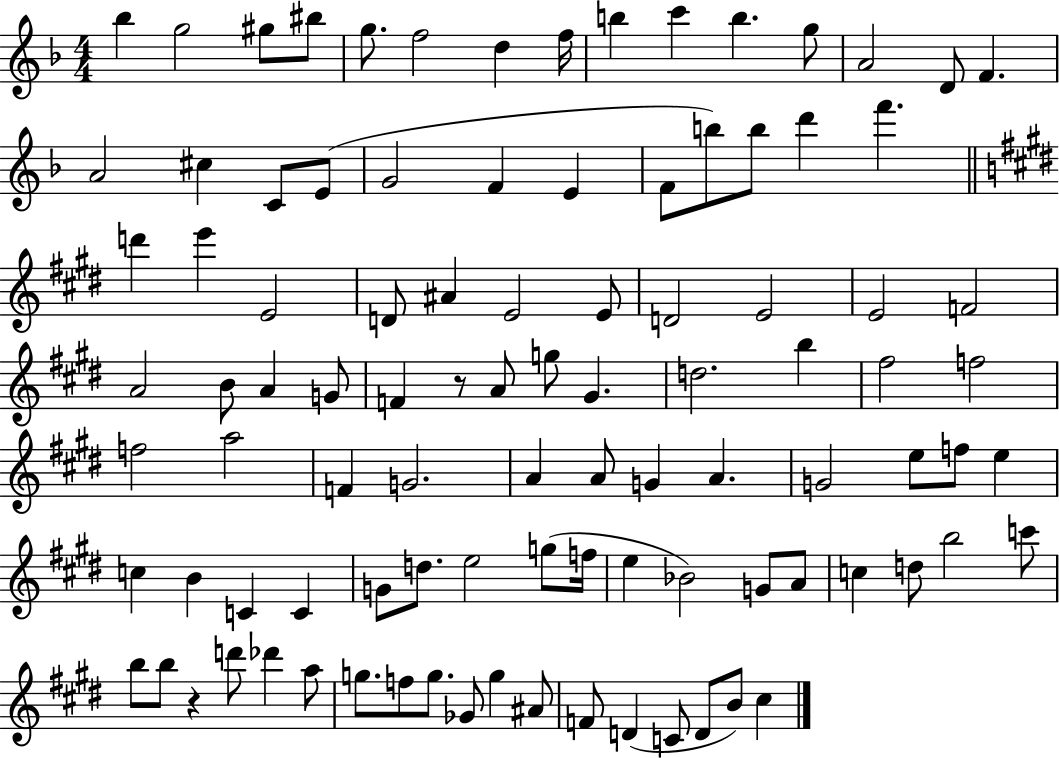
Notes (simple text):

Bb5/q G5/h G#5/e B#5/e G5/e. F5/h D5/q F5/s B5/q C6/q B5/q. G5/e A4/h D4/e F4/q. A4/h C#5/q C4/e E4/e G4/h F4/q E4/q F4/e B5/e B5/e D6/q F6/q. D6/q E6/q E4/h D4/e A#4/q E4/h E4/e D4/h E4/h E4/h F4/h A4/h B4/e A4/q G4/e F4/q R/e A4/e G5/e G#4/q. D5/h. B5/q F#5/h F5/h F5/h A5/h F4/q G4/h. A4/q A4/e G4/q A4/q. G4/h E5/e F5/e E5/q C5/q B4/q C4/q C4/q G4/e D5/e. E5/h G5/e F5/s E5/q Bb4/h G4/e A4/e C5/q D5/e B5/h C6/e B5/e B5/e R/q D6/e Db6/q A5/e G5/e. F5/e G5/e. Gb4/e G5/q A#4/e F4/e D4/q C4/e D4/e B4/e C#5/q